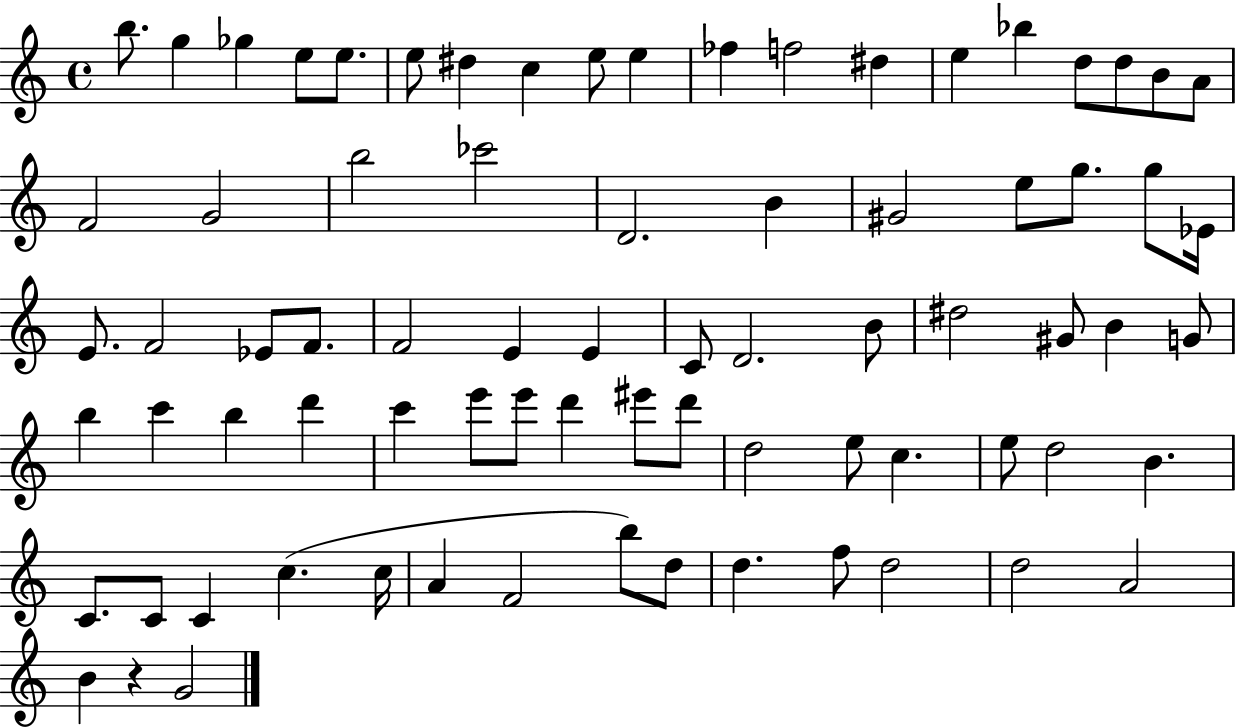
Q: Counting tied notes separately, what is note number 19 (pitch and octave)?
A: A4